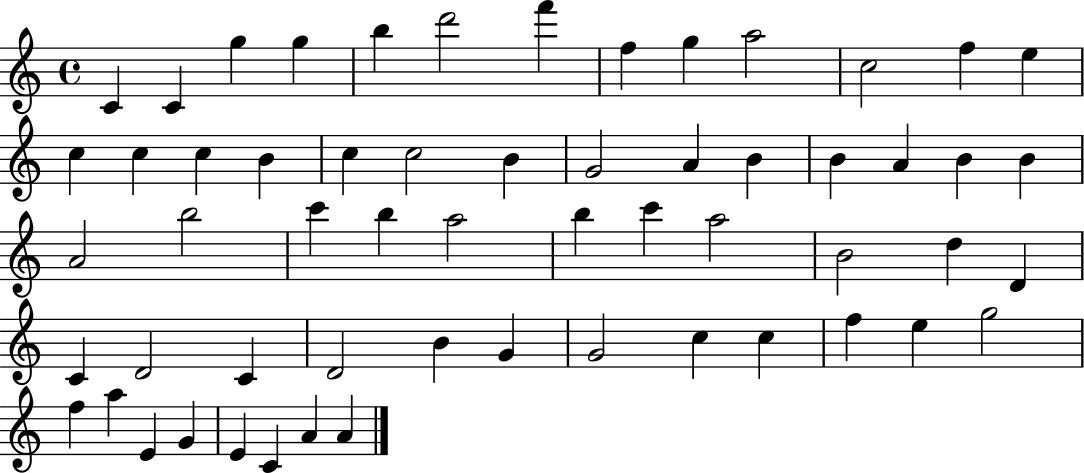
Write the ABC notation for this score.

X:1
T:
M:C
L:1/8
K:C
C2 C2 g2 g2 | b2 d'4 f'2 | f2 g2 a4 | c4 f2 e2 |
c2 c2 c2 B2 | c2 c4 B2 | G4 A2 B2 | B2 A2 B2 B2 |
A4 b4 | c'2 b2 a4 | b2 c'2 a4 | B4 d2 D2 |
C2 D4 C2 | D4 B2 G2 | G4 c2 c2 | f2 e2 g4 |
f2 a2 E2 G2 | E2 C2 A2 A2 |]